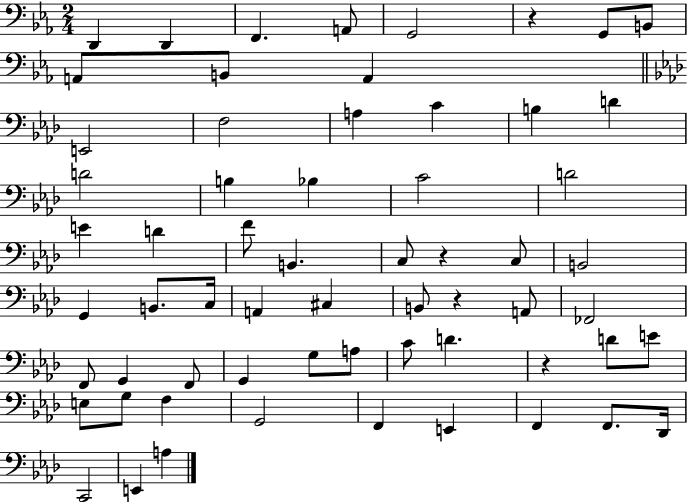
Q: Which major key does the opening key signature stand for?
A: Eb major